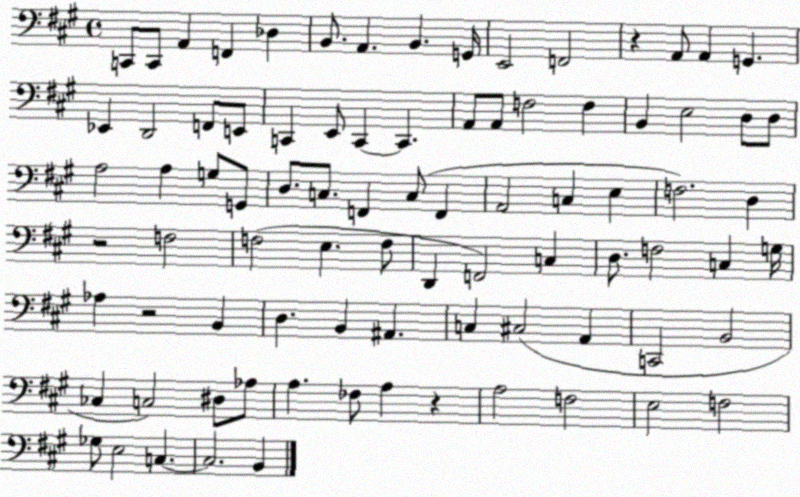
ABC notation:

X:1
T:
M:C
L:1/8
K:A clef=bass
=C,, =C,, A,,2 =F,,2 _D,2 | B,,3/2 A,,3 B,,3 =G,,/2 | E,,4 =F,,4 | z2 A,, A,,2 =G,,3 |
_E,,2 D,,4 =F,, =E,, | =C,,2 E,, =C,,2- =C,,3 | A,, A,, =F,4 =F,2 | B,,2 E,4 D, D, |
A,4 A,2 =G, =G,, | D,3/2 =C,3/2 =F,,2 (=C, =F,,2 | A,,4 =C,2 E,2 | =F,6) D,2 |
z4 =F,4 | (=F,4 E,3 =F, | D,,2 =F,,4) =C,2 | D,3/2 =F,4 =C,2 =G,/2 |
_A,2 z4 B,,2 | D,3 B,,2 ^A,,3 | =C,2 (^C,4 A,,2 | =C,,4 B,,4 |
_C,2 =C,4) ^D, _A, | A,3 _F, A,2 z2 | A,4 =F,4 | E,4 =F,4 |
_G, E,4 =C,3- | =C,6 B,,2 |]